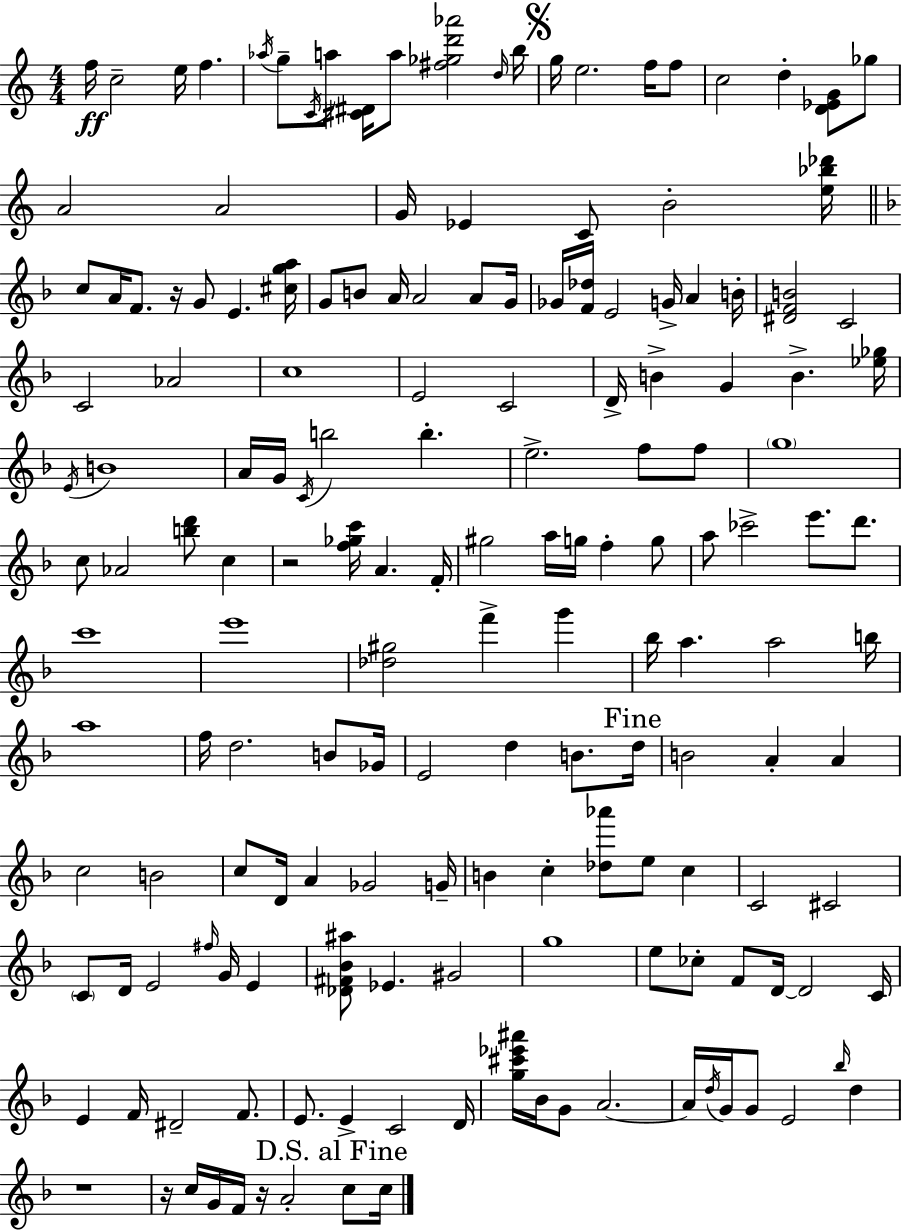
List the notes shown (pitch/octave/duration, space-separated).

F5/s C5/h E5/s F5/q. {Ab5/s} G5/e {C4/s} A5/e [C#4,D#4]/s A5/e [F#5,Gb5,D6,Ab6]/h {D5/s} B5/s G5/s E5/h. F5/s F5/e C5/h D5/q [D4,Eb4,G4]/e Gb5/e A4/h A4/h G4/s Eb4/q C4/e B4/h [E5,Bb5,Db6]/s C5/e A4/s F4/e. R/s G4/e E4/q. [C#5,G5,A5]/s G4/e B4/e A4/s A4/h A4/e G4/s Gb4/s [F4,Db5]/s E4/h G4/s A4/q B4/s [D#4,F4,B4]/h C4/h C4/h Ab4/h C5/w E4/h C4/h D4/s B4/q G4/q B4/q. [Eb5,Gb5]/s {E4/s} B4/w A4/s G4/s {C4/s} B5/h B5/q. E5/h. F5/e F5/e G5/w C5/e Ab4/h [B5,D6]/e C5/q R/h [F5,Gb5,C6]/s A4/q. F4/s G#5/h A5/s G5/s F5/q G5/e A5/e Cb6/h E6/e. D6/e. C6/w E6/w [Db5,G#5]/h F6/q G6/q Bb5/s A5/q. A5/h B5/s A5/w F5/s D5/h. B4/e Gb4/s E4/h D5/q B4/e. D5/s B4/h A4/q A4/q C5/h B4/h C5/e D4/s A4/q Gb4/h G4/s B4/q C5/q [Db5,Ab6]/e E5/e C5/q C4/h C#4/h C4/e D4/s E4/h {F#5/s} G4/s E4/q [Db4,F#4,Bb4,A#5]/e Eb4/q. G#4/h G5/w E5/e Cb5/e F4/e D4/s D4/h C4/s E4/q F4/s D#4/h F4/e. E4/e. E4/q C4/h D4/s [G5,C#6,Eb6,A#6]/s Bb4/s G4/e A4/h. A4/s {D5/s} G4/s G4/e E4/h {Bb5/s} D5/q R/w R/s C5/s G4/s F4/s R/s A4/h C5/e C5/s